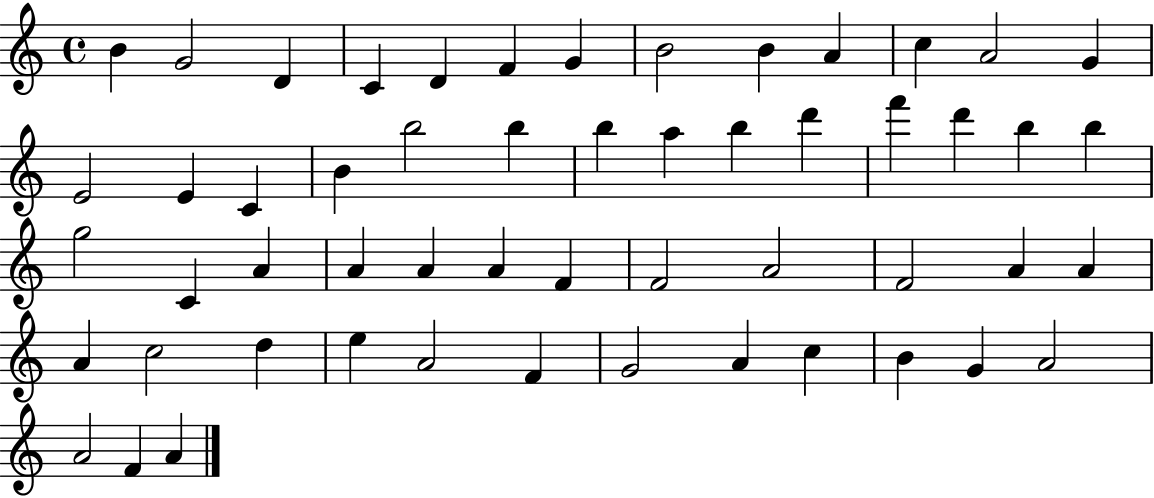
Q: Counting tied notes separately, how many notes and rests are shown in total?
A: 54